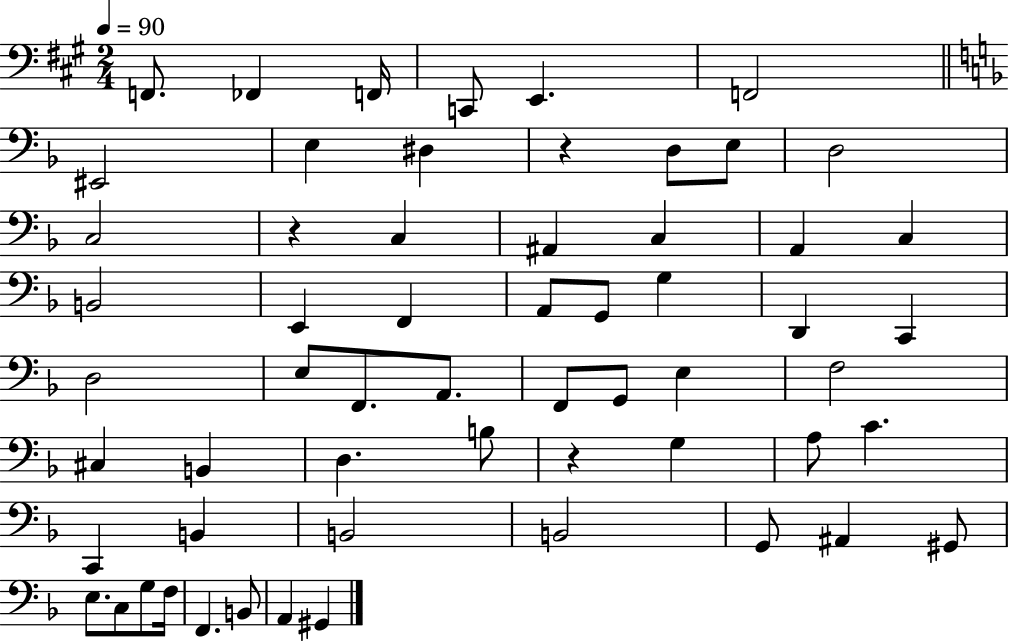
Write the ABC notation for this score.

X:1
T:
M:2/4
L:1/8
Q:1/4=90
K:A clef=bass
=F,,3/2 _F,,2 =F,,/2 | =C,, E,,3 | =F,,4 ||
K:Dm clef=bass
^E,,4 | E,2 ^D,2 | z2 D, E, | D,4 |
C,4 | z2 C,2 | ^A,,2 C,2 | A,,2 C,2 |
=B,,4 | E,,2 F,,2 | A,, G,, G,2 | D,,2 C,,2 |
D,4 | E, F,,3/2 A,,3/2 | F,, G,, E,2 | F,4 |
^C,2 =B,,2 | D,3 =B, | z2 G,2 | A, C3 |
C,,2 =B,,2 | =B,,4 | =B,,4 | G,, ^A,,2 ^G,, |
E,3/2 C, G, F,/2 | F,,3 =B,, | A,,2 ^G,,2 |]